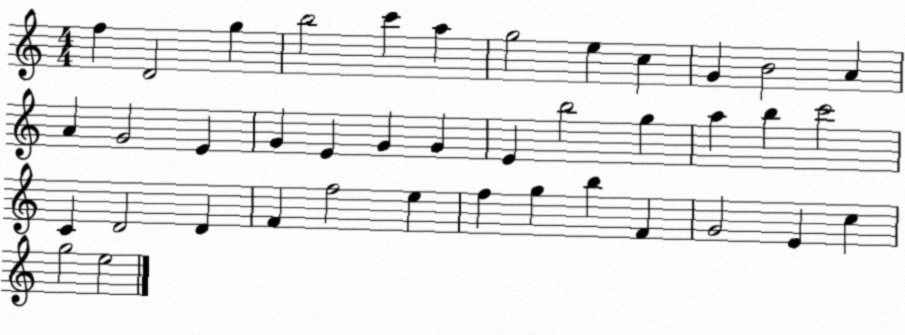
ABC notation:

X:1
T:
M:4/4
L:1/8
K:C
f2 D4 g2 | b4 c'2 a2 | g4 e2 c2 | G2 B4 A2 |
A2 G4 E2 | G2 E2 G2 G2 | E2 b4 g2 | a2 b2 c'4 |
C2 D4 D2 | F2 f4 e2 | f2 g2 b2 F2 | G4 E2 c2 |
g4 e4 |]